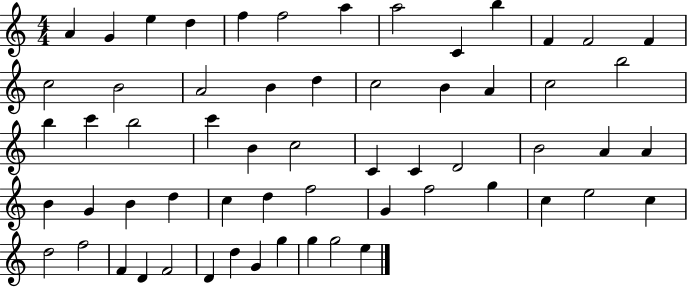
A4/q G4/q E5/q D5/q F5/q F5/h A5/q A5/h C4/q B5/q F4/q F4/h F4/q C5/h B4/h A4/h B4/q D5/q C5/h B4/q A4/q C5/h B5/h B5/q C6/q B5/h C6/q B4/q C5/h C4/q C4/q D4/h B4/h A4/q A4/q B4/q G4/q B4/q D5/q C5/q D5/q F5/h G4/q F5/h G5/q C5/q E5/h C5/q D5/h F5/h F4/q D4/q F4/h D4/q D5/q G4/q G5/q G5/q G5/h E5/q